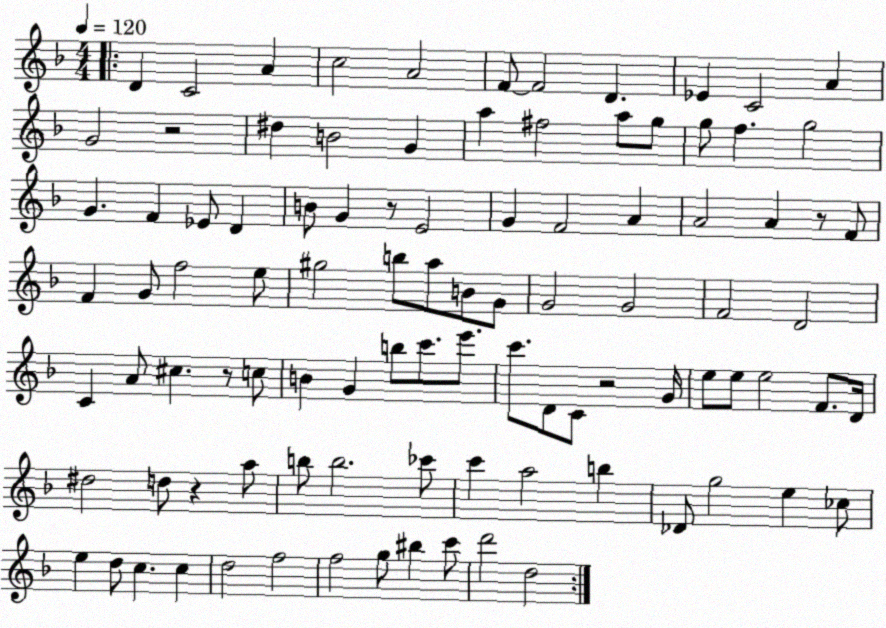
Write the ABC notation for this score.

X:1
T:
M:4/4
L:1/8
Q:1/4=120
K:F
|: D2 C4 A2 | c4 A4 | F- F4 D3 | _E2 C4 A2 |
G4 z4 | ^d2 =B4 G2 | a2 ^f4 a g | g f3 g4 |
G3 F2 _E D2 | =B G2 z E4 | G2 F4 A2 | A4 A2 z F |
F2 G f4 e | ^g4 =b a =B =G | G4 G4 | F4 D4 |
C2 A ^c3 z =c | =B2 G2 =b c'3/2 e'3/2 | c'3/2 D C z4 G/2 | e e e4 F3/2 D/2 |
^d4 =d z2 a | =b =b6 _c' | c'2 a4 =b2 | _D g4 e2 _c |
e2 d c3 c2 | d4 f4 | f4 g ^b2 c' | d'4 d4 :|